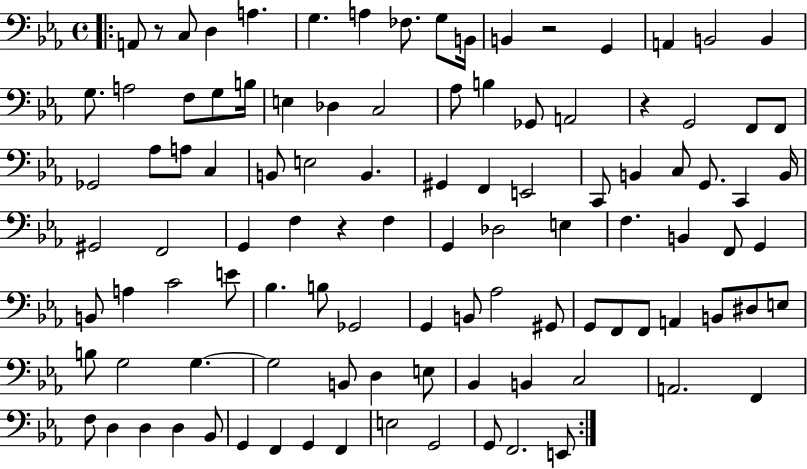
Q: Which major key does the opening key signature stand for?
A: Eb major